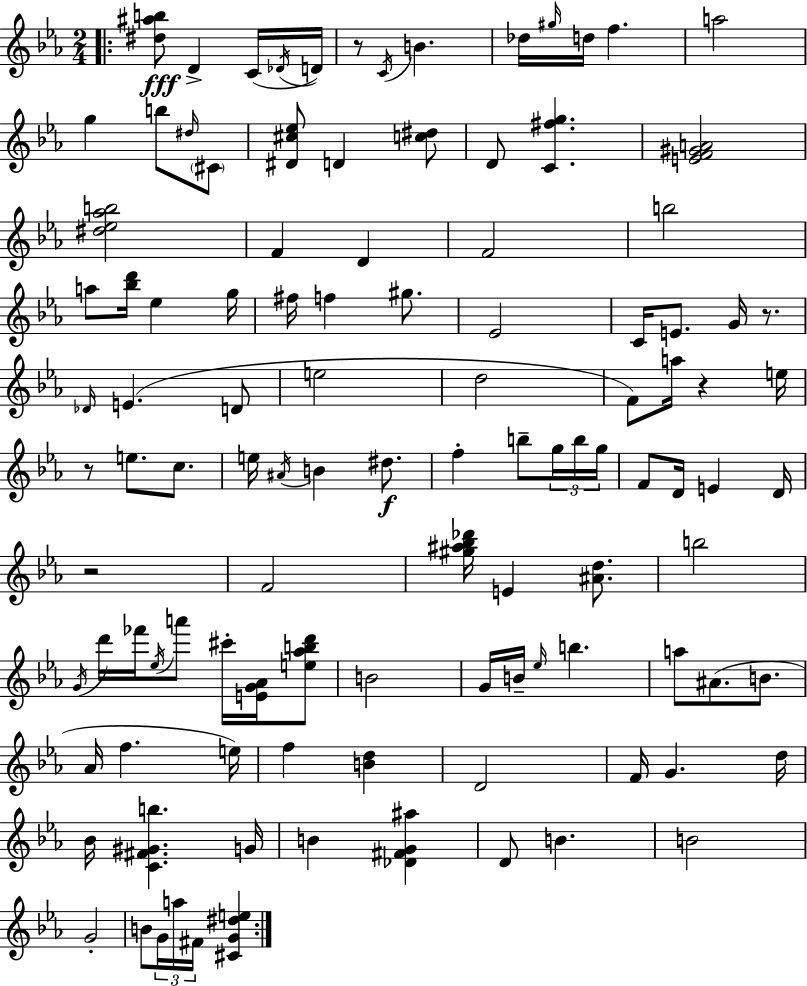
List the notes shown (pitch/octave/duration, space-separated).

[D#5,A#5,B5]/e D4/q C4/s {Db4/s} D4/s R/e {C4/s} B4/q. Db5/s {G#5/s} D5/s F5/q. A5/h G5/q B5/e {D#5/s} C#4/e [D#4,C#5,Eb5]/e D4/q [C5,D#5]/e D4/e [C4,F#5,G5]/q. [E4,F4,G#4,A4]/h [D#5,Eb5,Ab5,B5]/h F4/q D4/q F4/h B5/h A5/e [Bb5,D6]/s Eb5/q G5/s F#5/s F5/q G#5/e. Eb4/h C4/s E4/e. G4/s R/e. {Db4/s} E4/q. D4/e E5/h D5/h F4/e A5/s R/q E5/s R/e E5/e. C5/e. E5/s {A#4/s} B4/q D#5/e. F5/q B5/e 3(G5/s B5/s G5/s) F4/e D4/s E4/q D4/s R/h F4/h [G#5,A#5,Bb5,Db6]/s E4/q [A#4,D5]/e. B5/h {G4/s} D6/s Fb6/s {Eb5/s} A6/e C#6/s [E4,G4,Ab4]/s [E5,Ab5,B5,D6]/e B4/h G4/s B4/s {Eb5/s} B5/q. A5/e A#4/e. B4/e. Ab4/s F5/q. E5/s F5/q [B4,D5]/q D4/h F4/s G4/q. D5/s Bb4/s [C4,F#4,G#4,B5]/q. G4/s B4/q [Db4,F#4,G4,A#5]/q D4/e B4/q. B4/h G4/h B4/e 3(G4/s A5/s F#4/s) [C#4,G4,D#5,E5]/q